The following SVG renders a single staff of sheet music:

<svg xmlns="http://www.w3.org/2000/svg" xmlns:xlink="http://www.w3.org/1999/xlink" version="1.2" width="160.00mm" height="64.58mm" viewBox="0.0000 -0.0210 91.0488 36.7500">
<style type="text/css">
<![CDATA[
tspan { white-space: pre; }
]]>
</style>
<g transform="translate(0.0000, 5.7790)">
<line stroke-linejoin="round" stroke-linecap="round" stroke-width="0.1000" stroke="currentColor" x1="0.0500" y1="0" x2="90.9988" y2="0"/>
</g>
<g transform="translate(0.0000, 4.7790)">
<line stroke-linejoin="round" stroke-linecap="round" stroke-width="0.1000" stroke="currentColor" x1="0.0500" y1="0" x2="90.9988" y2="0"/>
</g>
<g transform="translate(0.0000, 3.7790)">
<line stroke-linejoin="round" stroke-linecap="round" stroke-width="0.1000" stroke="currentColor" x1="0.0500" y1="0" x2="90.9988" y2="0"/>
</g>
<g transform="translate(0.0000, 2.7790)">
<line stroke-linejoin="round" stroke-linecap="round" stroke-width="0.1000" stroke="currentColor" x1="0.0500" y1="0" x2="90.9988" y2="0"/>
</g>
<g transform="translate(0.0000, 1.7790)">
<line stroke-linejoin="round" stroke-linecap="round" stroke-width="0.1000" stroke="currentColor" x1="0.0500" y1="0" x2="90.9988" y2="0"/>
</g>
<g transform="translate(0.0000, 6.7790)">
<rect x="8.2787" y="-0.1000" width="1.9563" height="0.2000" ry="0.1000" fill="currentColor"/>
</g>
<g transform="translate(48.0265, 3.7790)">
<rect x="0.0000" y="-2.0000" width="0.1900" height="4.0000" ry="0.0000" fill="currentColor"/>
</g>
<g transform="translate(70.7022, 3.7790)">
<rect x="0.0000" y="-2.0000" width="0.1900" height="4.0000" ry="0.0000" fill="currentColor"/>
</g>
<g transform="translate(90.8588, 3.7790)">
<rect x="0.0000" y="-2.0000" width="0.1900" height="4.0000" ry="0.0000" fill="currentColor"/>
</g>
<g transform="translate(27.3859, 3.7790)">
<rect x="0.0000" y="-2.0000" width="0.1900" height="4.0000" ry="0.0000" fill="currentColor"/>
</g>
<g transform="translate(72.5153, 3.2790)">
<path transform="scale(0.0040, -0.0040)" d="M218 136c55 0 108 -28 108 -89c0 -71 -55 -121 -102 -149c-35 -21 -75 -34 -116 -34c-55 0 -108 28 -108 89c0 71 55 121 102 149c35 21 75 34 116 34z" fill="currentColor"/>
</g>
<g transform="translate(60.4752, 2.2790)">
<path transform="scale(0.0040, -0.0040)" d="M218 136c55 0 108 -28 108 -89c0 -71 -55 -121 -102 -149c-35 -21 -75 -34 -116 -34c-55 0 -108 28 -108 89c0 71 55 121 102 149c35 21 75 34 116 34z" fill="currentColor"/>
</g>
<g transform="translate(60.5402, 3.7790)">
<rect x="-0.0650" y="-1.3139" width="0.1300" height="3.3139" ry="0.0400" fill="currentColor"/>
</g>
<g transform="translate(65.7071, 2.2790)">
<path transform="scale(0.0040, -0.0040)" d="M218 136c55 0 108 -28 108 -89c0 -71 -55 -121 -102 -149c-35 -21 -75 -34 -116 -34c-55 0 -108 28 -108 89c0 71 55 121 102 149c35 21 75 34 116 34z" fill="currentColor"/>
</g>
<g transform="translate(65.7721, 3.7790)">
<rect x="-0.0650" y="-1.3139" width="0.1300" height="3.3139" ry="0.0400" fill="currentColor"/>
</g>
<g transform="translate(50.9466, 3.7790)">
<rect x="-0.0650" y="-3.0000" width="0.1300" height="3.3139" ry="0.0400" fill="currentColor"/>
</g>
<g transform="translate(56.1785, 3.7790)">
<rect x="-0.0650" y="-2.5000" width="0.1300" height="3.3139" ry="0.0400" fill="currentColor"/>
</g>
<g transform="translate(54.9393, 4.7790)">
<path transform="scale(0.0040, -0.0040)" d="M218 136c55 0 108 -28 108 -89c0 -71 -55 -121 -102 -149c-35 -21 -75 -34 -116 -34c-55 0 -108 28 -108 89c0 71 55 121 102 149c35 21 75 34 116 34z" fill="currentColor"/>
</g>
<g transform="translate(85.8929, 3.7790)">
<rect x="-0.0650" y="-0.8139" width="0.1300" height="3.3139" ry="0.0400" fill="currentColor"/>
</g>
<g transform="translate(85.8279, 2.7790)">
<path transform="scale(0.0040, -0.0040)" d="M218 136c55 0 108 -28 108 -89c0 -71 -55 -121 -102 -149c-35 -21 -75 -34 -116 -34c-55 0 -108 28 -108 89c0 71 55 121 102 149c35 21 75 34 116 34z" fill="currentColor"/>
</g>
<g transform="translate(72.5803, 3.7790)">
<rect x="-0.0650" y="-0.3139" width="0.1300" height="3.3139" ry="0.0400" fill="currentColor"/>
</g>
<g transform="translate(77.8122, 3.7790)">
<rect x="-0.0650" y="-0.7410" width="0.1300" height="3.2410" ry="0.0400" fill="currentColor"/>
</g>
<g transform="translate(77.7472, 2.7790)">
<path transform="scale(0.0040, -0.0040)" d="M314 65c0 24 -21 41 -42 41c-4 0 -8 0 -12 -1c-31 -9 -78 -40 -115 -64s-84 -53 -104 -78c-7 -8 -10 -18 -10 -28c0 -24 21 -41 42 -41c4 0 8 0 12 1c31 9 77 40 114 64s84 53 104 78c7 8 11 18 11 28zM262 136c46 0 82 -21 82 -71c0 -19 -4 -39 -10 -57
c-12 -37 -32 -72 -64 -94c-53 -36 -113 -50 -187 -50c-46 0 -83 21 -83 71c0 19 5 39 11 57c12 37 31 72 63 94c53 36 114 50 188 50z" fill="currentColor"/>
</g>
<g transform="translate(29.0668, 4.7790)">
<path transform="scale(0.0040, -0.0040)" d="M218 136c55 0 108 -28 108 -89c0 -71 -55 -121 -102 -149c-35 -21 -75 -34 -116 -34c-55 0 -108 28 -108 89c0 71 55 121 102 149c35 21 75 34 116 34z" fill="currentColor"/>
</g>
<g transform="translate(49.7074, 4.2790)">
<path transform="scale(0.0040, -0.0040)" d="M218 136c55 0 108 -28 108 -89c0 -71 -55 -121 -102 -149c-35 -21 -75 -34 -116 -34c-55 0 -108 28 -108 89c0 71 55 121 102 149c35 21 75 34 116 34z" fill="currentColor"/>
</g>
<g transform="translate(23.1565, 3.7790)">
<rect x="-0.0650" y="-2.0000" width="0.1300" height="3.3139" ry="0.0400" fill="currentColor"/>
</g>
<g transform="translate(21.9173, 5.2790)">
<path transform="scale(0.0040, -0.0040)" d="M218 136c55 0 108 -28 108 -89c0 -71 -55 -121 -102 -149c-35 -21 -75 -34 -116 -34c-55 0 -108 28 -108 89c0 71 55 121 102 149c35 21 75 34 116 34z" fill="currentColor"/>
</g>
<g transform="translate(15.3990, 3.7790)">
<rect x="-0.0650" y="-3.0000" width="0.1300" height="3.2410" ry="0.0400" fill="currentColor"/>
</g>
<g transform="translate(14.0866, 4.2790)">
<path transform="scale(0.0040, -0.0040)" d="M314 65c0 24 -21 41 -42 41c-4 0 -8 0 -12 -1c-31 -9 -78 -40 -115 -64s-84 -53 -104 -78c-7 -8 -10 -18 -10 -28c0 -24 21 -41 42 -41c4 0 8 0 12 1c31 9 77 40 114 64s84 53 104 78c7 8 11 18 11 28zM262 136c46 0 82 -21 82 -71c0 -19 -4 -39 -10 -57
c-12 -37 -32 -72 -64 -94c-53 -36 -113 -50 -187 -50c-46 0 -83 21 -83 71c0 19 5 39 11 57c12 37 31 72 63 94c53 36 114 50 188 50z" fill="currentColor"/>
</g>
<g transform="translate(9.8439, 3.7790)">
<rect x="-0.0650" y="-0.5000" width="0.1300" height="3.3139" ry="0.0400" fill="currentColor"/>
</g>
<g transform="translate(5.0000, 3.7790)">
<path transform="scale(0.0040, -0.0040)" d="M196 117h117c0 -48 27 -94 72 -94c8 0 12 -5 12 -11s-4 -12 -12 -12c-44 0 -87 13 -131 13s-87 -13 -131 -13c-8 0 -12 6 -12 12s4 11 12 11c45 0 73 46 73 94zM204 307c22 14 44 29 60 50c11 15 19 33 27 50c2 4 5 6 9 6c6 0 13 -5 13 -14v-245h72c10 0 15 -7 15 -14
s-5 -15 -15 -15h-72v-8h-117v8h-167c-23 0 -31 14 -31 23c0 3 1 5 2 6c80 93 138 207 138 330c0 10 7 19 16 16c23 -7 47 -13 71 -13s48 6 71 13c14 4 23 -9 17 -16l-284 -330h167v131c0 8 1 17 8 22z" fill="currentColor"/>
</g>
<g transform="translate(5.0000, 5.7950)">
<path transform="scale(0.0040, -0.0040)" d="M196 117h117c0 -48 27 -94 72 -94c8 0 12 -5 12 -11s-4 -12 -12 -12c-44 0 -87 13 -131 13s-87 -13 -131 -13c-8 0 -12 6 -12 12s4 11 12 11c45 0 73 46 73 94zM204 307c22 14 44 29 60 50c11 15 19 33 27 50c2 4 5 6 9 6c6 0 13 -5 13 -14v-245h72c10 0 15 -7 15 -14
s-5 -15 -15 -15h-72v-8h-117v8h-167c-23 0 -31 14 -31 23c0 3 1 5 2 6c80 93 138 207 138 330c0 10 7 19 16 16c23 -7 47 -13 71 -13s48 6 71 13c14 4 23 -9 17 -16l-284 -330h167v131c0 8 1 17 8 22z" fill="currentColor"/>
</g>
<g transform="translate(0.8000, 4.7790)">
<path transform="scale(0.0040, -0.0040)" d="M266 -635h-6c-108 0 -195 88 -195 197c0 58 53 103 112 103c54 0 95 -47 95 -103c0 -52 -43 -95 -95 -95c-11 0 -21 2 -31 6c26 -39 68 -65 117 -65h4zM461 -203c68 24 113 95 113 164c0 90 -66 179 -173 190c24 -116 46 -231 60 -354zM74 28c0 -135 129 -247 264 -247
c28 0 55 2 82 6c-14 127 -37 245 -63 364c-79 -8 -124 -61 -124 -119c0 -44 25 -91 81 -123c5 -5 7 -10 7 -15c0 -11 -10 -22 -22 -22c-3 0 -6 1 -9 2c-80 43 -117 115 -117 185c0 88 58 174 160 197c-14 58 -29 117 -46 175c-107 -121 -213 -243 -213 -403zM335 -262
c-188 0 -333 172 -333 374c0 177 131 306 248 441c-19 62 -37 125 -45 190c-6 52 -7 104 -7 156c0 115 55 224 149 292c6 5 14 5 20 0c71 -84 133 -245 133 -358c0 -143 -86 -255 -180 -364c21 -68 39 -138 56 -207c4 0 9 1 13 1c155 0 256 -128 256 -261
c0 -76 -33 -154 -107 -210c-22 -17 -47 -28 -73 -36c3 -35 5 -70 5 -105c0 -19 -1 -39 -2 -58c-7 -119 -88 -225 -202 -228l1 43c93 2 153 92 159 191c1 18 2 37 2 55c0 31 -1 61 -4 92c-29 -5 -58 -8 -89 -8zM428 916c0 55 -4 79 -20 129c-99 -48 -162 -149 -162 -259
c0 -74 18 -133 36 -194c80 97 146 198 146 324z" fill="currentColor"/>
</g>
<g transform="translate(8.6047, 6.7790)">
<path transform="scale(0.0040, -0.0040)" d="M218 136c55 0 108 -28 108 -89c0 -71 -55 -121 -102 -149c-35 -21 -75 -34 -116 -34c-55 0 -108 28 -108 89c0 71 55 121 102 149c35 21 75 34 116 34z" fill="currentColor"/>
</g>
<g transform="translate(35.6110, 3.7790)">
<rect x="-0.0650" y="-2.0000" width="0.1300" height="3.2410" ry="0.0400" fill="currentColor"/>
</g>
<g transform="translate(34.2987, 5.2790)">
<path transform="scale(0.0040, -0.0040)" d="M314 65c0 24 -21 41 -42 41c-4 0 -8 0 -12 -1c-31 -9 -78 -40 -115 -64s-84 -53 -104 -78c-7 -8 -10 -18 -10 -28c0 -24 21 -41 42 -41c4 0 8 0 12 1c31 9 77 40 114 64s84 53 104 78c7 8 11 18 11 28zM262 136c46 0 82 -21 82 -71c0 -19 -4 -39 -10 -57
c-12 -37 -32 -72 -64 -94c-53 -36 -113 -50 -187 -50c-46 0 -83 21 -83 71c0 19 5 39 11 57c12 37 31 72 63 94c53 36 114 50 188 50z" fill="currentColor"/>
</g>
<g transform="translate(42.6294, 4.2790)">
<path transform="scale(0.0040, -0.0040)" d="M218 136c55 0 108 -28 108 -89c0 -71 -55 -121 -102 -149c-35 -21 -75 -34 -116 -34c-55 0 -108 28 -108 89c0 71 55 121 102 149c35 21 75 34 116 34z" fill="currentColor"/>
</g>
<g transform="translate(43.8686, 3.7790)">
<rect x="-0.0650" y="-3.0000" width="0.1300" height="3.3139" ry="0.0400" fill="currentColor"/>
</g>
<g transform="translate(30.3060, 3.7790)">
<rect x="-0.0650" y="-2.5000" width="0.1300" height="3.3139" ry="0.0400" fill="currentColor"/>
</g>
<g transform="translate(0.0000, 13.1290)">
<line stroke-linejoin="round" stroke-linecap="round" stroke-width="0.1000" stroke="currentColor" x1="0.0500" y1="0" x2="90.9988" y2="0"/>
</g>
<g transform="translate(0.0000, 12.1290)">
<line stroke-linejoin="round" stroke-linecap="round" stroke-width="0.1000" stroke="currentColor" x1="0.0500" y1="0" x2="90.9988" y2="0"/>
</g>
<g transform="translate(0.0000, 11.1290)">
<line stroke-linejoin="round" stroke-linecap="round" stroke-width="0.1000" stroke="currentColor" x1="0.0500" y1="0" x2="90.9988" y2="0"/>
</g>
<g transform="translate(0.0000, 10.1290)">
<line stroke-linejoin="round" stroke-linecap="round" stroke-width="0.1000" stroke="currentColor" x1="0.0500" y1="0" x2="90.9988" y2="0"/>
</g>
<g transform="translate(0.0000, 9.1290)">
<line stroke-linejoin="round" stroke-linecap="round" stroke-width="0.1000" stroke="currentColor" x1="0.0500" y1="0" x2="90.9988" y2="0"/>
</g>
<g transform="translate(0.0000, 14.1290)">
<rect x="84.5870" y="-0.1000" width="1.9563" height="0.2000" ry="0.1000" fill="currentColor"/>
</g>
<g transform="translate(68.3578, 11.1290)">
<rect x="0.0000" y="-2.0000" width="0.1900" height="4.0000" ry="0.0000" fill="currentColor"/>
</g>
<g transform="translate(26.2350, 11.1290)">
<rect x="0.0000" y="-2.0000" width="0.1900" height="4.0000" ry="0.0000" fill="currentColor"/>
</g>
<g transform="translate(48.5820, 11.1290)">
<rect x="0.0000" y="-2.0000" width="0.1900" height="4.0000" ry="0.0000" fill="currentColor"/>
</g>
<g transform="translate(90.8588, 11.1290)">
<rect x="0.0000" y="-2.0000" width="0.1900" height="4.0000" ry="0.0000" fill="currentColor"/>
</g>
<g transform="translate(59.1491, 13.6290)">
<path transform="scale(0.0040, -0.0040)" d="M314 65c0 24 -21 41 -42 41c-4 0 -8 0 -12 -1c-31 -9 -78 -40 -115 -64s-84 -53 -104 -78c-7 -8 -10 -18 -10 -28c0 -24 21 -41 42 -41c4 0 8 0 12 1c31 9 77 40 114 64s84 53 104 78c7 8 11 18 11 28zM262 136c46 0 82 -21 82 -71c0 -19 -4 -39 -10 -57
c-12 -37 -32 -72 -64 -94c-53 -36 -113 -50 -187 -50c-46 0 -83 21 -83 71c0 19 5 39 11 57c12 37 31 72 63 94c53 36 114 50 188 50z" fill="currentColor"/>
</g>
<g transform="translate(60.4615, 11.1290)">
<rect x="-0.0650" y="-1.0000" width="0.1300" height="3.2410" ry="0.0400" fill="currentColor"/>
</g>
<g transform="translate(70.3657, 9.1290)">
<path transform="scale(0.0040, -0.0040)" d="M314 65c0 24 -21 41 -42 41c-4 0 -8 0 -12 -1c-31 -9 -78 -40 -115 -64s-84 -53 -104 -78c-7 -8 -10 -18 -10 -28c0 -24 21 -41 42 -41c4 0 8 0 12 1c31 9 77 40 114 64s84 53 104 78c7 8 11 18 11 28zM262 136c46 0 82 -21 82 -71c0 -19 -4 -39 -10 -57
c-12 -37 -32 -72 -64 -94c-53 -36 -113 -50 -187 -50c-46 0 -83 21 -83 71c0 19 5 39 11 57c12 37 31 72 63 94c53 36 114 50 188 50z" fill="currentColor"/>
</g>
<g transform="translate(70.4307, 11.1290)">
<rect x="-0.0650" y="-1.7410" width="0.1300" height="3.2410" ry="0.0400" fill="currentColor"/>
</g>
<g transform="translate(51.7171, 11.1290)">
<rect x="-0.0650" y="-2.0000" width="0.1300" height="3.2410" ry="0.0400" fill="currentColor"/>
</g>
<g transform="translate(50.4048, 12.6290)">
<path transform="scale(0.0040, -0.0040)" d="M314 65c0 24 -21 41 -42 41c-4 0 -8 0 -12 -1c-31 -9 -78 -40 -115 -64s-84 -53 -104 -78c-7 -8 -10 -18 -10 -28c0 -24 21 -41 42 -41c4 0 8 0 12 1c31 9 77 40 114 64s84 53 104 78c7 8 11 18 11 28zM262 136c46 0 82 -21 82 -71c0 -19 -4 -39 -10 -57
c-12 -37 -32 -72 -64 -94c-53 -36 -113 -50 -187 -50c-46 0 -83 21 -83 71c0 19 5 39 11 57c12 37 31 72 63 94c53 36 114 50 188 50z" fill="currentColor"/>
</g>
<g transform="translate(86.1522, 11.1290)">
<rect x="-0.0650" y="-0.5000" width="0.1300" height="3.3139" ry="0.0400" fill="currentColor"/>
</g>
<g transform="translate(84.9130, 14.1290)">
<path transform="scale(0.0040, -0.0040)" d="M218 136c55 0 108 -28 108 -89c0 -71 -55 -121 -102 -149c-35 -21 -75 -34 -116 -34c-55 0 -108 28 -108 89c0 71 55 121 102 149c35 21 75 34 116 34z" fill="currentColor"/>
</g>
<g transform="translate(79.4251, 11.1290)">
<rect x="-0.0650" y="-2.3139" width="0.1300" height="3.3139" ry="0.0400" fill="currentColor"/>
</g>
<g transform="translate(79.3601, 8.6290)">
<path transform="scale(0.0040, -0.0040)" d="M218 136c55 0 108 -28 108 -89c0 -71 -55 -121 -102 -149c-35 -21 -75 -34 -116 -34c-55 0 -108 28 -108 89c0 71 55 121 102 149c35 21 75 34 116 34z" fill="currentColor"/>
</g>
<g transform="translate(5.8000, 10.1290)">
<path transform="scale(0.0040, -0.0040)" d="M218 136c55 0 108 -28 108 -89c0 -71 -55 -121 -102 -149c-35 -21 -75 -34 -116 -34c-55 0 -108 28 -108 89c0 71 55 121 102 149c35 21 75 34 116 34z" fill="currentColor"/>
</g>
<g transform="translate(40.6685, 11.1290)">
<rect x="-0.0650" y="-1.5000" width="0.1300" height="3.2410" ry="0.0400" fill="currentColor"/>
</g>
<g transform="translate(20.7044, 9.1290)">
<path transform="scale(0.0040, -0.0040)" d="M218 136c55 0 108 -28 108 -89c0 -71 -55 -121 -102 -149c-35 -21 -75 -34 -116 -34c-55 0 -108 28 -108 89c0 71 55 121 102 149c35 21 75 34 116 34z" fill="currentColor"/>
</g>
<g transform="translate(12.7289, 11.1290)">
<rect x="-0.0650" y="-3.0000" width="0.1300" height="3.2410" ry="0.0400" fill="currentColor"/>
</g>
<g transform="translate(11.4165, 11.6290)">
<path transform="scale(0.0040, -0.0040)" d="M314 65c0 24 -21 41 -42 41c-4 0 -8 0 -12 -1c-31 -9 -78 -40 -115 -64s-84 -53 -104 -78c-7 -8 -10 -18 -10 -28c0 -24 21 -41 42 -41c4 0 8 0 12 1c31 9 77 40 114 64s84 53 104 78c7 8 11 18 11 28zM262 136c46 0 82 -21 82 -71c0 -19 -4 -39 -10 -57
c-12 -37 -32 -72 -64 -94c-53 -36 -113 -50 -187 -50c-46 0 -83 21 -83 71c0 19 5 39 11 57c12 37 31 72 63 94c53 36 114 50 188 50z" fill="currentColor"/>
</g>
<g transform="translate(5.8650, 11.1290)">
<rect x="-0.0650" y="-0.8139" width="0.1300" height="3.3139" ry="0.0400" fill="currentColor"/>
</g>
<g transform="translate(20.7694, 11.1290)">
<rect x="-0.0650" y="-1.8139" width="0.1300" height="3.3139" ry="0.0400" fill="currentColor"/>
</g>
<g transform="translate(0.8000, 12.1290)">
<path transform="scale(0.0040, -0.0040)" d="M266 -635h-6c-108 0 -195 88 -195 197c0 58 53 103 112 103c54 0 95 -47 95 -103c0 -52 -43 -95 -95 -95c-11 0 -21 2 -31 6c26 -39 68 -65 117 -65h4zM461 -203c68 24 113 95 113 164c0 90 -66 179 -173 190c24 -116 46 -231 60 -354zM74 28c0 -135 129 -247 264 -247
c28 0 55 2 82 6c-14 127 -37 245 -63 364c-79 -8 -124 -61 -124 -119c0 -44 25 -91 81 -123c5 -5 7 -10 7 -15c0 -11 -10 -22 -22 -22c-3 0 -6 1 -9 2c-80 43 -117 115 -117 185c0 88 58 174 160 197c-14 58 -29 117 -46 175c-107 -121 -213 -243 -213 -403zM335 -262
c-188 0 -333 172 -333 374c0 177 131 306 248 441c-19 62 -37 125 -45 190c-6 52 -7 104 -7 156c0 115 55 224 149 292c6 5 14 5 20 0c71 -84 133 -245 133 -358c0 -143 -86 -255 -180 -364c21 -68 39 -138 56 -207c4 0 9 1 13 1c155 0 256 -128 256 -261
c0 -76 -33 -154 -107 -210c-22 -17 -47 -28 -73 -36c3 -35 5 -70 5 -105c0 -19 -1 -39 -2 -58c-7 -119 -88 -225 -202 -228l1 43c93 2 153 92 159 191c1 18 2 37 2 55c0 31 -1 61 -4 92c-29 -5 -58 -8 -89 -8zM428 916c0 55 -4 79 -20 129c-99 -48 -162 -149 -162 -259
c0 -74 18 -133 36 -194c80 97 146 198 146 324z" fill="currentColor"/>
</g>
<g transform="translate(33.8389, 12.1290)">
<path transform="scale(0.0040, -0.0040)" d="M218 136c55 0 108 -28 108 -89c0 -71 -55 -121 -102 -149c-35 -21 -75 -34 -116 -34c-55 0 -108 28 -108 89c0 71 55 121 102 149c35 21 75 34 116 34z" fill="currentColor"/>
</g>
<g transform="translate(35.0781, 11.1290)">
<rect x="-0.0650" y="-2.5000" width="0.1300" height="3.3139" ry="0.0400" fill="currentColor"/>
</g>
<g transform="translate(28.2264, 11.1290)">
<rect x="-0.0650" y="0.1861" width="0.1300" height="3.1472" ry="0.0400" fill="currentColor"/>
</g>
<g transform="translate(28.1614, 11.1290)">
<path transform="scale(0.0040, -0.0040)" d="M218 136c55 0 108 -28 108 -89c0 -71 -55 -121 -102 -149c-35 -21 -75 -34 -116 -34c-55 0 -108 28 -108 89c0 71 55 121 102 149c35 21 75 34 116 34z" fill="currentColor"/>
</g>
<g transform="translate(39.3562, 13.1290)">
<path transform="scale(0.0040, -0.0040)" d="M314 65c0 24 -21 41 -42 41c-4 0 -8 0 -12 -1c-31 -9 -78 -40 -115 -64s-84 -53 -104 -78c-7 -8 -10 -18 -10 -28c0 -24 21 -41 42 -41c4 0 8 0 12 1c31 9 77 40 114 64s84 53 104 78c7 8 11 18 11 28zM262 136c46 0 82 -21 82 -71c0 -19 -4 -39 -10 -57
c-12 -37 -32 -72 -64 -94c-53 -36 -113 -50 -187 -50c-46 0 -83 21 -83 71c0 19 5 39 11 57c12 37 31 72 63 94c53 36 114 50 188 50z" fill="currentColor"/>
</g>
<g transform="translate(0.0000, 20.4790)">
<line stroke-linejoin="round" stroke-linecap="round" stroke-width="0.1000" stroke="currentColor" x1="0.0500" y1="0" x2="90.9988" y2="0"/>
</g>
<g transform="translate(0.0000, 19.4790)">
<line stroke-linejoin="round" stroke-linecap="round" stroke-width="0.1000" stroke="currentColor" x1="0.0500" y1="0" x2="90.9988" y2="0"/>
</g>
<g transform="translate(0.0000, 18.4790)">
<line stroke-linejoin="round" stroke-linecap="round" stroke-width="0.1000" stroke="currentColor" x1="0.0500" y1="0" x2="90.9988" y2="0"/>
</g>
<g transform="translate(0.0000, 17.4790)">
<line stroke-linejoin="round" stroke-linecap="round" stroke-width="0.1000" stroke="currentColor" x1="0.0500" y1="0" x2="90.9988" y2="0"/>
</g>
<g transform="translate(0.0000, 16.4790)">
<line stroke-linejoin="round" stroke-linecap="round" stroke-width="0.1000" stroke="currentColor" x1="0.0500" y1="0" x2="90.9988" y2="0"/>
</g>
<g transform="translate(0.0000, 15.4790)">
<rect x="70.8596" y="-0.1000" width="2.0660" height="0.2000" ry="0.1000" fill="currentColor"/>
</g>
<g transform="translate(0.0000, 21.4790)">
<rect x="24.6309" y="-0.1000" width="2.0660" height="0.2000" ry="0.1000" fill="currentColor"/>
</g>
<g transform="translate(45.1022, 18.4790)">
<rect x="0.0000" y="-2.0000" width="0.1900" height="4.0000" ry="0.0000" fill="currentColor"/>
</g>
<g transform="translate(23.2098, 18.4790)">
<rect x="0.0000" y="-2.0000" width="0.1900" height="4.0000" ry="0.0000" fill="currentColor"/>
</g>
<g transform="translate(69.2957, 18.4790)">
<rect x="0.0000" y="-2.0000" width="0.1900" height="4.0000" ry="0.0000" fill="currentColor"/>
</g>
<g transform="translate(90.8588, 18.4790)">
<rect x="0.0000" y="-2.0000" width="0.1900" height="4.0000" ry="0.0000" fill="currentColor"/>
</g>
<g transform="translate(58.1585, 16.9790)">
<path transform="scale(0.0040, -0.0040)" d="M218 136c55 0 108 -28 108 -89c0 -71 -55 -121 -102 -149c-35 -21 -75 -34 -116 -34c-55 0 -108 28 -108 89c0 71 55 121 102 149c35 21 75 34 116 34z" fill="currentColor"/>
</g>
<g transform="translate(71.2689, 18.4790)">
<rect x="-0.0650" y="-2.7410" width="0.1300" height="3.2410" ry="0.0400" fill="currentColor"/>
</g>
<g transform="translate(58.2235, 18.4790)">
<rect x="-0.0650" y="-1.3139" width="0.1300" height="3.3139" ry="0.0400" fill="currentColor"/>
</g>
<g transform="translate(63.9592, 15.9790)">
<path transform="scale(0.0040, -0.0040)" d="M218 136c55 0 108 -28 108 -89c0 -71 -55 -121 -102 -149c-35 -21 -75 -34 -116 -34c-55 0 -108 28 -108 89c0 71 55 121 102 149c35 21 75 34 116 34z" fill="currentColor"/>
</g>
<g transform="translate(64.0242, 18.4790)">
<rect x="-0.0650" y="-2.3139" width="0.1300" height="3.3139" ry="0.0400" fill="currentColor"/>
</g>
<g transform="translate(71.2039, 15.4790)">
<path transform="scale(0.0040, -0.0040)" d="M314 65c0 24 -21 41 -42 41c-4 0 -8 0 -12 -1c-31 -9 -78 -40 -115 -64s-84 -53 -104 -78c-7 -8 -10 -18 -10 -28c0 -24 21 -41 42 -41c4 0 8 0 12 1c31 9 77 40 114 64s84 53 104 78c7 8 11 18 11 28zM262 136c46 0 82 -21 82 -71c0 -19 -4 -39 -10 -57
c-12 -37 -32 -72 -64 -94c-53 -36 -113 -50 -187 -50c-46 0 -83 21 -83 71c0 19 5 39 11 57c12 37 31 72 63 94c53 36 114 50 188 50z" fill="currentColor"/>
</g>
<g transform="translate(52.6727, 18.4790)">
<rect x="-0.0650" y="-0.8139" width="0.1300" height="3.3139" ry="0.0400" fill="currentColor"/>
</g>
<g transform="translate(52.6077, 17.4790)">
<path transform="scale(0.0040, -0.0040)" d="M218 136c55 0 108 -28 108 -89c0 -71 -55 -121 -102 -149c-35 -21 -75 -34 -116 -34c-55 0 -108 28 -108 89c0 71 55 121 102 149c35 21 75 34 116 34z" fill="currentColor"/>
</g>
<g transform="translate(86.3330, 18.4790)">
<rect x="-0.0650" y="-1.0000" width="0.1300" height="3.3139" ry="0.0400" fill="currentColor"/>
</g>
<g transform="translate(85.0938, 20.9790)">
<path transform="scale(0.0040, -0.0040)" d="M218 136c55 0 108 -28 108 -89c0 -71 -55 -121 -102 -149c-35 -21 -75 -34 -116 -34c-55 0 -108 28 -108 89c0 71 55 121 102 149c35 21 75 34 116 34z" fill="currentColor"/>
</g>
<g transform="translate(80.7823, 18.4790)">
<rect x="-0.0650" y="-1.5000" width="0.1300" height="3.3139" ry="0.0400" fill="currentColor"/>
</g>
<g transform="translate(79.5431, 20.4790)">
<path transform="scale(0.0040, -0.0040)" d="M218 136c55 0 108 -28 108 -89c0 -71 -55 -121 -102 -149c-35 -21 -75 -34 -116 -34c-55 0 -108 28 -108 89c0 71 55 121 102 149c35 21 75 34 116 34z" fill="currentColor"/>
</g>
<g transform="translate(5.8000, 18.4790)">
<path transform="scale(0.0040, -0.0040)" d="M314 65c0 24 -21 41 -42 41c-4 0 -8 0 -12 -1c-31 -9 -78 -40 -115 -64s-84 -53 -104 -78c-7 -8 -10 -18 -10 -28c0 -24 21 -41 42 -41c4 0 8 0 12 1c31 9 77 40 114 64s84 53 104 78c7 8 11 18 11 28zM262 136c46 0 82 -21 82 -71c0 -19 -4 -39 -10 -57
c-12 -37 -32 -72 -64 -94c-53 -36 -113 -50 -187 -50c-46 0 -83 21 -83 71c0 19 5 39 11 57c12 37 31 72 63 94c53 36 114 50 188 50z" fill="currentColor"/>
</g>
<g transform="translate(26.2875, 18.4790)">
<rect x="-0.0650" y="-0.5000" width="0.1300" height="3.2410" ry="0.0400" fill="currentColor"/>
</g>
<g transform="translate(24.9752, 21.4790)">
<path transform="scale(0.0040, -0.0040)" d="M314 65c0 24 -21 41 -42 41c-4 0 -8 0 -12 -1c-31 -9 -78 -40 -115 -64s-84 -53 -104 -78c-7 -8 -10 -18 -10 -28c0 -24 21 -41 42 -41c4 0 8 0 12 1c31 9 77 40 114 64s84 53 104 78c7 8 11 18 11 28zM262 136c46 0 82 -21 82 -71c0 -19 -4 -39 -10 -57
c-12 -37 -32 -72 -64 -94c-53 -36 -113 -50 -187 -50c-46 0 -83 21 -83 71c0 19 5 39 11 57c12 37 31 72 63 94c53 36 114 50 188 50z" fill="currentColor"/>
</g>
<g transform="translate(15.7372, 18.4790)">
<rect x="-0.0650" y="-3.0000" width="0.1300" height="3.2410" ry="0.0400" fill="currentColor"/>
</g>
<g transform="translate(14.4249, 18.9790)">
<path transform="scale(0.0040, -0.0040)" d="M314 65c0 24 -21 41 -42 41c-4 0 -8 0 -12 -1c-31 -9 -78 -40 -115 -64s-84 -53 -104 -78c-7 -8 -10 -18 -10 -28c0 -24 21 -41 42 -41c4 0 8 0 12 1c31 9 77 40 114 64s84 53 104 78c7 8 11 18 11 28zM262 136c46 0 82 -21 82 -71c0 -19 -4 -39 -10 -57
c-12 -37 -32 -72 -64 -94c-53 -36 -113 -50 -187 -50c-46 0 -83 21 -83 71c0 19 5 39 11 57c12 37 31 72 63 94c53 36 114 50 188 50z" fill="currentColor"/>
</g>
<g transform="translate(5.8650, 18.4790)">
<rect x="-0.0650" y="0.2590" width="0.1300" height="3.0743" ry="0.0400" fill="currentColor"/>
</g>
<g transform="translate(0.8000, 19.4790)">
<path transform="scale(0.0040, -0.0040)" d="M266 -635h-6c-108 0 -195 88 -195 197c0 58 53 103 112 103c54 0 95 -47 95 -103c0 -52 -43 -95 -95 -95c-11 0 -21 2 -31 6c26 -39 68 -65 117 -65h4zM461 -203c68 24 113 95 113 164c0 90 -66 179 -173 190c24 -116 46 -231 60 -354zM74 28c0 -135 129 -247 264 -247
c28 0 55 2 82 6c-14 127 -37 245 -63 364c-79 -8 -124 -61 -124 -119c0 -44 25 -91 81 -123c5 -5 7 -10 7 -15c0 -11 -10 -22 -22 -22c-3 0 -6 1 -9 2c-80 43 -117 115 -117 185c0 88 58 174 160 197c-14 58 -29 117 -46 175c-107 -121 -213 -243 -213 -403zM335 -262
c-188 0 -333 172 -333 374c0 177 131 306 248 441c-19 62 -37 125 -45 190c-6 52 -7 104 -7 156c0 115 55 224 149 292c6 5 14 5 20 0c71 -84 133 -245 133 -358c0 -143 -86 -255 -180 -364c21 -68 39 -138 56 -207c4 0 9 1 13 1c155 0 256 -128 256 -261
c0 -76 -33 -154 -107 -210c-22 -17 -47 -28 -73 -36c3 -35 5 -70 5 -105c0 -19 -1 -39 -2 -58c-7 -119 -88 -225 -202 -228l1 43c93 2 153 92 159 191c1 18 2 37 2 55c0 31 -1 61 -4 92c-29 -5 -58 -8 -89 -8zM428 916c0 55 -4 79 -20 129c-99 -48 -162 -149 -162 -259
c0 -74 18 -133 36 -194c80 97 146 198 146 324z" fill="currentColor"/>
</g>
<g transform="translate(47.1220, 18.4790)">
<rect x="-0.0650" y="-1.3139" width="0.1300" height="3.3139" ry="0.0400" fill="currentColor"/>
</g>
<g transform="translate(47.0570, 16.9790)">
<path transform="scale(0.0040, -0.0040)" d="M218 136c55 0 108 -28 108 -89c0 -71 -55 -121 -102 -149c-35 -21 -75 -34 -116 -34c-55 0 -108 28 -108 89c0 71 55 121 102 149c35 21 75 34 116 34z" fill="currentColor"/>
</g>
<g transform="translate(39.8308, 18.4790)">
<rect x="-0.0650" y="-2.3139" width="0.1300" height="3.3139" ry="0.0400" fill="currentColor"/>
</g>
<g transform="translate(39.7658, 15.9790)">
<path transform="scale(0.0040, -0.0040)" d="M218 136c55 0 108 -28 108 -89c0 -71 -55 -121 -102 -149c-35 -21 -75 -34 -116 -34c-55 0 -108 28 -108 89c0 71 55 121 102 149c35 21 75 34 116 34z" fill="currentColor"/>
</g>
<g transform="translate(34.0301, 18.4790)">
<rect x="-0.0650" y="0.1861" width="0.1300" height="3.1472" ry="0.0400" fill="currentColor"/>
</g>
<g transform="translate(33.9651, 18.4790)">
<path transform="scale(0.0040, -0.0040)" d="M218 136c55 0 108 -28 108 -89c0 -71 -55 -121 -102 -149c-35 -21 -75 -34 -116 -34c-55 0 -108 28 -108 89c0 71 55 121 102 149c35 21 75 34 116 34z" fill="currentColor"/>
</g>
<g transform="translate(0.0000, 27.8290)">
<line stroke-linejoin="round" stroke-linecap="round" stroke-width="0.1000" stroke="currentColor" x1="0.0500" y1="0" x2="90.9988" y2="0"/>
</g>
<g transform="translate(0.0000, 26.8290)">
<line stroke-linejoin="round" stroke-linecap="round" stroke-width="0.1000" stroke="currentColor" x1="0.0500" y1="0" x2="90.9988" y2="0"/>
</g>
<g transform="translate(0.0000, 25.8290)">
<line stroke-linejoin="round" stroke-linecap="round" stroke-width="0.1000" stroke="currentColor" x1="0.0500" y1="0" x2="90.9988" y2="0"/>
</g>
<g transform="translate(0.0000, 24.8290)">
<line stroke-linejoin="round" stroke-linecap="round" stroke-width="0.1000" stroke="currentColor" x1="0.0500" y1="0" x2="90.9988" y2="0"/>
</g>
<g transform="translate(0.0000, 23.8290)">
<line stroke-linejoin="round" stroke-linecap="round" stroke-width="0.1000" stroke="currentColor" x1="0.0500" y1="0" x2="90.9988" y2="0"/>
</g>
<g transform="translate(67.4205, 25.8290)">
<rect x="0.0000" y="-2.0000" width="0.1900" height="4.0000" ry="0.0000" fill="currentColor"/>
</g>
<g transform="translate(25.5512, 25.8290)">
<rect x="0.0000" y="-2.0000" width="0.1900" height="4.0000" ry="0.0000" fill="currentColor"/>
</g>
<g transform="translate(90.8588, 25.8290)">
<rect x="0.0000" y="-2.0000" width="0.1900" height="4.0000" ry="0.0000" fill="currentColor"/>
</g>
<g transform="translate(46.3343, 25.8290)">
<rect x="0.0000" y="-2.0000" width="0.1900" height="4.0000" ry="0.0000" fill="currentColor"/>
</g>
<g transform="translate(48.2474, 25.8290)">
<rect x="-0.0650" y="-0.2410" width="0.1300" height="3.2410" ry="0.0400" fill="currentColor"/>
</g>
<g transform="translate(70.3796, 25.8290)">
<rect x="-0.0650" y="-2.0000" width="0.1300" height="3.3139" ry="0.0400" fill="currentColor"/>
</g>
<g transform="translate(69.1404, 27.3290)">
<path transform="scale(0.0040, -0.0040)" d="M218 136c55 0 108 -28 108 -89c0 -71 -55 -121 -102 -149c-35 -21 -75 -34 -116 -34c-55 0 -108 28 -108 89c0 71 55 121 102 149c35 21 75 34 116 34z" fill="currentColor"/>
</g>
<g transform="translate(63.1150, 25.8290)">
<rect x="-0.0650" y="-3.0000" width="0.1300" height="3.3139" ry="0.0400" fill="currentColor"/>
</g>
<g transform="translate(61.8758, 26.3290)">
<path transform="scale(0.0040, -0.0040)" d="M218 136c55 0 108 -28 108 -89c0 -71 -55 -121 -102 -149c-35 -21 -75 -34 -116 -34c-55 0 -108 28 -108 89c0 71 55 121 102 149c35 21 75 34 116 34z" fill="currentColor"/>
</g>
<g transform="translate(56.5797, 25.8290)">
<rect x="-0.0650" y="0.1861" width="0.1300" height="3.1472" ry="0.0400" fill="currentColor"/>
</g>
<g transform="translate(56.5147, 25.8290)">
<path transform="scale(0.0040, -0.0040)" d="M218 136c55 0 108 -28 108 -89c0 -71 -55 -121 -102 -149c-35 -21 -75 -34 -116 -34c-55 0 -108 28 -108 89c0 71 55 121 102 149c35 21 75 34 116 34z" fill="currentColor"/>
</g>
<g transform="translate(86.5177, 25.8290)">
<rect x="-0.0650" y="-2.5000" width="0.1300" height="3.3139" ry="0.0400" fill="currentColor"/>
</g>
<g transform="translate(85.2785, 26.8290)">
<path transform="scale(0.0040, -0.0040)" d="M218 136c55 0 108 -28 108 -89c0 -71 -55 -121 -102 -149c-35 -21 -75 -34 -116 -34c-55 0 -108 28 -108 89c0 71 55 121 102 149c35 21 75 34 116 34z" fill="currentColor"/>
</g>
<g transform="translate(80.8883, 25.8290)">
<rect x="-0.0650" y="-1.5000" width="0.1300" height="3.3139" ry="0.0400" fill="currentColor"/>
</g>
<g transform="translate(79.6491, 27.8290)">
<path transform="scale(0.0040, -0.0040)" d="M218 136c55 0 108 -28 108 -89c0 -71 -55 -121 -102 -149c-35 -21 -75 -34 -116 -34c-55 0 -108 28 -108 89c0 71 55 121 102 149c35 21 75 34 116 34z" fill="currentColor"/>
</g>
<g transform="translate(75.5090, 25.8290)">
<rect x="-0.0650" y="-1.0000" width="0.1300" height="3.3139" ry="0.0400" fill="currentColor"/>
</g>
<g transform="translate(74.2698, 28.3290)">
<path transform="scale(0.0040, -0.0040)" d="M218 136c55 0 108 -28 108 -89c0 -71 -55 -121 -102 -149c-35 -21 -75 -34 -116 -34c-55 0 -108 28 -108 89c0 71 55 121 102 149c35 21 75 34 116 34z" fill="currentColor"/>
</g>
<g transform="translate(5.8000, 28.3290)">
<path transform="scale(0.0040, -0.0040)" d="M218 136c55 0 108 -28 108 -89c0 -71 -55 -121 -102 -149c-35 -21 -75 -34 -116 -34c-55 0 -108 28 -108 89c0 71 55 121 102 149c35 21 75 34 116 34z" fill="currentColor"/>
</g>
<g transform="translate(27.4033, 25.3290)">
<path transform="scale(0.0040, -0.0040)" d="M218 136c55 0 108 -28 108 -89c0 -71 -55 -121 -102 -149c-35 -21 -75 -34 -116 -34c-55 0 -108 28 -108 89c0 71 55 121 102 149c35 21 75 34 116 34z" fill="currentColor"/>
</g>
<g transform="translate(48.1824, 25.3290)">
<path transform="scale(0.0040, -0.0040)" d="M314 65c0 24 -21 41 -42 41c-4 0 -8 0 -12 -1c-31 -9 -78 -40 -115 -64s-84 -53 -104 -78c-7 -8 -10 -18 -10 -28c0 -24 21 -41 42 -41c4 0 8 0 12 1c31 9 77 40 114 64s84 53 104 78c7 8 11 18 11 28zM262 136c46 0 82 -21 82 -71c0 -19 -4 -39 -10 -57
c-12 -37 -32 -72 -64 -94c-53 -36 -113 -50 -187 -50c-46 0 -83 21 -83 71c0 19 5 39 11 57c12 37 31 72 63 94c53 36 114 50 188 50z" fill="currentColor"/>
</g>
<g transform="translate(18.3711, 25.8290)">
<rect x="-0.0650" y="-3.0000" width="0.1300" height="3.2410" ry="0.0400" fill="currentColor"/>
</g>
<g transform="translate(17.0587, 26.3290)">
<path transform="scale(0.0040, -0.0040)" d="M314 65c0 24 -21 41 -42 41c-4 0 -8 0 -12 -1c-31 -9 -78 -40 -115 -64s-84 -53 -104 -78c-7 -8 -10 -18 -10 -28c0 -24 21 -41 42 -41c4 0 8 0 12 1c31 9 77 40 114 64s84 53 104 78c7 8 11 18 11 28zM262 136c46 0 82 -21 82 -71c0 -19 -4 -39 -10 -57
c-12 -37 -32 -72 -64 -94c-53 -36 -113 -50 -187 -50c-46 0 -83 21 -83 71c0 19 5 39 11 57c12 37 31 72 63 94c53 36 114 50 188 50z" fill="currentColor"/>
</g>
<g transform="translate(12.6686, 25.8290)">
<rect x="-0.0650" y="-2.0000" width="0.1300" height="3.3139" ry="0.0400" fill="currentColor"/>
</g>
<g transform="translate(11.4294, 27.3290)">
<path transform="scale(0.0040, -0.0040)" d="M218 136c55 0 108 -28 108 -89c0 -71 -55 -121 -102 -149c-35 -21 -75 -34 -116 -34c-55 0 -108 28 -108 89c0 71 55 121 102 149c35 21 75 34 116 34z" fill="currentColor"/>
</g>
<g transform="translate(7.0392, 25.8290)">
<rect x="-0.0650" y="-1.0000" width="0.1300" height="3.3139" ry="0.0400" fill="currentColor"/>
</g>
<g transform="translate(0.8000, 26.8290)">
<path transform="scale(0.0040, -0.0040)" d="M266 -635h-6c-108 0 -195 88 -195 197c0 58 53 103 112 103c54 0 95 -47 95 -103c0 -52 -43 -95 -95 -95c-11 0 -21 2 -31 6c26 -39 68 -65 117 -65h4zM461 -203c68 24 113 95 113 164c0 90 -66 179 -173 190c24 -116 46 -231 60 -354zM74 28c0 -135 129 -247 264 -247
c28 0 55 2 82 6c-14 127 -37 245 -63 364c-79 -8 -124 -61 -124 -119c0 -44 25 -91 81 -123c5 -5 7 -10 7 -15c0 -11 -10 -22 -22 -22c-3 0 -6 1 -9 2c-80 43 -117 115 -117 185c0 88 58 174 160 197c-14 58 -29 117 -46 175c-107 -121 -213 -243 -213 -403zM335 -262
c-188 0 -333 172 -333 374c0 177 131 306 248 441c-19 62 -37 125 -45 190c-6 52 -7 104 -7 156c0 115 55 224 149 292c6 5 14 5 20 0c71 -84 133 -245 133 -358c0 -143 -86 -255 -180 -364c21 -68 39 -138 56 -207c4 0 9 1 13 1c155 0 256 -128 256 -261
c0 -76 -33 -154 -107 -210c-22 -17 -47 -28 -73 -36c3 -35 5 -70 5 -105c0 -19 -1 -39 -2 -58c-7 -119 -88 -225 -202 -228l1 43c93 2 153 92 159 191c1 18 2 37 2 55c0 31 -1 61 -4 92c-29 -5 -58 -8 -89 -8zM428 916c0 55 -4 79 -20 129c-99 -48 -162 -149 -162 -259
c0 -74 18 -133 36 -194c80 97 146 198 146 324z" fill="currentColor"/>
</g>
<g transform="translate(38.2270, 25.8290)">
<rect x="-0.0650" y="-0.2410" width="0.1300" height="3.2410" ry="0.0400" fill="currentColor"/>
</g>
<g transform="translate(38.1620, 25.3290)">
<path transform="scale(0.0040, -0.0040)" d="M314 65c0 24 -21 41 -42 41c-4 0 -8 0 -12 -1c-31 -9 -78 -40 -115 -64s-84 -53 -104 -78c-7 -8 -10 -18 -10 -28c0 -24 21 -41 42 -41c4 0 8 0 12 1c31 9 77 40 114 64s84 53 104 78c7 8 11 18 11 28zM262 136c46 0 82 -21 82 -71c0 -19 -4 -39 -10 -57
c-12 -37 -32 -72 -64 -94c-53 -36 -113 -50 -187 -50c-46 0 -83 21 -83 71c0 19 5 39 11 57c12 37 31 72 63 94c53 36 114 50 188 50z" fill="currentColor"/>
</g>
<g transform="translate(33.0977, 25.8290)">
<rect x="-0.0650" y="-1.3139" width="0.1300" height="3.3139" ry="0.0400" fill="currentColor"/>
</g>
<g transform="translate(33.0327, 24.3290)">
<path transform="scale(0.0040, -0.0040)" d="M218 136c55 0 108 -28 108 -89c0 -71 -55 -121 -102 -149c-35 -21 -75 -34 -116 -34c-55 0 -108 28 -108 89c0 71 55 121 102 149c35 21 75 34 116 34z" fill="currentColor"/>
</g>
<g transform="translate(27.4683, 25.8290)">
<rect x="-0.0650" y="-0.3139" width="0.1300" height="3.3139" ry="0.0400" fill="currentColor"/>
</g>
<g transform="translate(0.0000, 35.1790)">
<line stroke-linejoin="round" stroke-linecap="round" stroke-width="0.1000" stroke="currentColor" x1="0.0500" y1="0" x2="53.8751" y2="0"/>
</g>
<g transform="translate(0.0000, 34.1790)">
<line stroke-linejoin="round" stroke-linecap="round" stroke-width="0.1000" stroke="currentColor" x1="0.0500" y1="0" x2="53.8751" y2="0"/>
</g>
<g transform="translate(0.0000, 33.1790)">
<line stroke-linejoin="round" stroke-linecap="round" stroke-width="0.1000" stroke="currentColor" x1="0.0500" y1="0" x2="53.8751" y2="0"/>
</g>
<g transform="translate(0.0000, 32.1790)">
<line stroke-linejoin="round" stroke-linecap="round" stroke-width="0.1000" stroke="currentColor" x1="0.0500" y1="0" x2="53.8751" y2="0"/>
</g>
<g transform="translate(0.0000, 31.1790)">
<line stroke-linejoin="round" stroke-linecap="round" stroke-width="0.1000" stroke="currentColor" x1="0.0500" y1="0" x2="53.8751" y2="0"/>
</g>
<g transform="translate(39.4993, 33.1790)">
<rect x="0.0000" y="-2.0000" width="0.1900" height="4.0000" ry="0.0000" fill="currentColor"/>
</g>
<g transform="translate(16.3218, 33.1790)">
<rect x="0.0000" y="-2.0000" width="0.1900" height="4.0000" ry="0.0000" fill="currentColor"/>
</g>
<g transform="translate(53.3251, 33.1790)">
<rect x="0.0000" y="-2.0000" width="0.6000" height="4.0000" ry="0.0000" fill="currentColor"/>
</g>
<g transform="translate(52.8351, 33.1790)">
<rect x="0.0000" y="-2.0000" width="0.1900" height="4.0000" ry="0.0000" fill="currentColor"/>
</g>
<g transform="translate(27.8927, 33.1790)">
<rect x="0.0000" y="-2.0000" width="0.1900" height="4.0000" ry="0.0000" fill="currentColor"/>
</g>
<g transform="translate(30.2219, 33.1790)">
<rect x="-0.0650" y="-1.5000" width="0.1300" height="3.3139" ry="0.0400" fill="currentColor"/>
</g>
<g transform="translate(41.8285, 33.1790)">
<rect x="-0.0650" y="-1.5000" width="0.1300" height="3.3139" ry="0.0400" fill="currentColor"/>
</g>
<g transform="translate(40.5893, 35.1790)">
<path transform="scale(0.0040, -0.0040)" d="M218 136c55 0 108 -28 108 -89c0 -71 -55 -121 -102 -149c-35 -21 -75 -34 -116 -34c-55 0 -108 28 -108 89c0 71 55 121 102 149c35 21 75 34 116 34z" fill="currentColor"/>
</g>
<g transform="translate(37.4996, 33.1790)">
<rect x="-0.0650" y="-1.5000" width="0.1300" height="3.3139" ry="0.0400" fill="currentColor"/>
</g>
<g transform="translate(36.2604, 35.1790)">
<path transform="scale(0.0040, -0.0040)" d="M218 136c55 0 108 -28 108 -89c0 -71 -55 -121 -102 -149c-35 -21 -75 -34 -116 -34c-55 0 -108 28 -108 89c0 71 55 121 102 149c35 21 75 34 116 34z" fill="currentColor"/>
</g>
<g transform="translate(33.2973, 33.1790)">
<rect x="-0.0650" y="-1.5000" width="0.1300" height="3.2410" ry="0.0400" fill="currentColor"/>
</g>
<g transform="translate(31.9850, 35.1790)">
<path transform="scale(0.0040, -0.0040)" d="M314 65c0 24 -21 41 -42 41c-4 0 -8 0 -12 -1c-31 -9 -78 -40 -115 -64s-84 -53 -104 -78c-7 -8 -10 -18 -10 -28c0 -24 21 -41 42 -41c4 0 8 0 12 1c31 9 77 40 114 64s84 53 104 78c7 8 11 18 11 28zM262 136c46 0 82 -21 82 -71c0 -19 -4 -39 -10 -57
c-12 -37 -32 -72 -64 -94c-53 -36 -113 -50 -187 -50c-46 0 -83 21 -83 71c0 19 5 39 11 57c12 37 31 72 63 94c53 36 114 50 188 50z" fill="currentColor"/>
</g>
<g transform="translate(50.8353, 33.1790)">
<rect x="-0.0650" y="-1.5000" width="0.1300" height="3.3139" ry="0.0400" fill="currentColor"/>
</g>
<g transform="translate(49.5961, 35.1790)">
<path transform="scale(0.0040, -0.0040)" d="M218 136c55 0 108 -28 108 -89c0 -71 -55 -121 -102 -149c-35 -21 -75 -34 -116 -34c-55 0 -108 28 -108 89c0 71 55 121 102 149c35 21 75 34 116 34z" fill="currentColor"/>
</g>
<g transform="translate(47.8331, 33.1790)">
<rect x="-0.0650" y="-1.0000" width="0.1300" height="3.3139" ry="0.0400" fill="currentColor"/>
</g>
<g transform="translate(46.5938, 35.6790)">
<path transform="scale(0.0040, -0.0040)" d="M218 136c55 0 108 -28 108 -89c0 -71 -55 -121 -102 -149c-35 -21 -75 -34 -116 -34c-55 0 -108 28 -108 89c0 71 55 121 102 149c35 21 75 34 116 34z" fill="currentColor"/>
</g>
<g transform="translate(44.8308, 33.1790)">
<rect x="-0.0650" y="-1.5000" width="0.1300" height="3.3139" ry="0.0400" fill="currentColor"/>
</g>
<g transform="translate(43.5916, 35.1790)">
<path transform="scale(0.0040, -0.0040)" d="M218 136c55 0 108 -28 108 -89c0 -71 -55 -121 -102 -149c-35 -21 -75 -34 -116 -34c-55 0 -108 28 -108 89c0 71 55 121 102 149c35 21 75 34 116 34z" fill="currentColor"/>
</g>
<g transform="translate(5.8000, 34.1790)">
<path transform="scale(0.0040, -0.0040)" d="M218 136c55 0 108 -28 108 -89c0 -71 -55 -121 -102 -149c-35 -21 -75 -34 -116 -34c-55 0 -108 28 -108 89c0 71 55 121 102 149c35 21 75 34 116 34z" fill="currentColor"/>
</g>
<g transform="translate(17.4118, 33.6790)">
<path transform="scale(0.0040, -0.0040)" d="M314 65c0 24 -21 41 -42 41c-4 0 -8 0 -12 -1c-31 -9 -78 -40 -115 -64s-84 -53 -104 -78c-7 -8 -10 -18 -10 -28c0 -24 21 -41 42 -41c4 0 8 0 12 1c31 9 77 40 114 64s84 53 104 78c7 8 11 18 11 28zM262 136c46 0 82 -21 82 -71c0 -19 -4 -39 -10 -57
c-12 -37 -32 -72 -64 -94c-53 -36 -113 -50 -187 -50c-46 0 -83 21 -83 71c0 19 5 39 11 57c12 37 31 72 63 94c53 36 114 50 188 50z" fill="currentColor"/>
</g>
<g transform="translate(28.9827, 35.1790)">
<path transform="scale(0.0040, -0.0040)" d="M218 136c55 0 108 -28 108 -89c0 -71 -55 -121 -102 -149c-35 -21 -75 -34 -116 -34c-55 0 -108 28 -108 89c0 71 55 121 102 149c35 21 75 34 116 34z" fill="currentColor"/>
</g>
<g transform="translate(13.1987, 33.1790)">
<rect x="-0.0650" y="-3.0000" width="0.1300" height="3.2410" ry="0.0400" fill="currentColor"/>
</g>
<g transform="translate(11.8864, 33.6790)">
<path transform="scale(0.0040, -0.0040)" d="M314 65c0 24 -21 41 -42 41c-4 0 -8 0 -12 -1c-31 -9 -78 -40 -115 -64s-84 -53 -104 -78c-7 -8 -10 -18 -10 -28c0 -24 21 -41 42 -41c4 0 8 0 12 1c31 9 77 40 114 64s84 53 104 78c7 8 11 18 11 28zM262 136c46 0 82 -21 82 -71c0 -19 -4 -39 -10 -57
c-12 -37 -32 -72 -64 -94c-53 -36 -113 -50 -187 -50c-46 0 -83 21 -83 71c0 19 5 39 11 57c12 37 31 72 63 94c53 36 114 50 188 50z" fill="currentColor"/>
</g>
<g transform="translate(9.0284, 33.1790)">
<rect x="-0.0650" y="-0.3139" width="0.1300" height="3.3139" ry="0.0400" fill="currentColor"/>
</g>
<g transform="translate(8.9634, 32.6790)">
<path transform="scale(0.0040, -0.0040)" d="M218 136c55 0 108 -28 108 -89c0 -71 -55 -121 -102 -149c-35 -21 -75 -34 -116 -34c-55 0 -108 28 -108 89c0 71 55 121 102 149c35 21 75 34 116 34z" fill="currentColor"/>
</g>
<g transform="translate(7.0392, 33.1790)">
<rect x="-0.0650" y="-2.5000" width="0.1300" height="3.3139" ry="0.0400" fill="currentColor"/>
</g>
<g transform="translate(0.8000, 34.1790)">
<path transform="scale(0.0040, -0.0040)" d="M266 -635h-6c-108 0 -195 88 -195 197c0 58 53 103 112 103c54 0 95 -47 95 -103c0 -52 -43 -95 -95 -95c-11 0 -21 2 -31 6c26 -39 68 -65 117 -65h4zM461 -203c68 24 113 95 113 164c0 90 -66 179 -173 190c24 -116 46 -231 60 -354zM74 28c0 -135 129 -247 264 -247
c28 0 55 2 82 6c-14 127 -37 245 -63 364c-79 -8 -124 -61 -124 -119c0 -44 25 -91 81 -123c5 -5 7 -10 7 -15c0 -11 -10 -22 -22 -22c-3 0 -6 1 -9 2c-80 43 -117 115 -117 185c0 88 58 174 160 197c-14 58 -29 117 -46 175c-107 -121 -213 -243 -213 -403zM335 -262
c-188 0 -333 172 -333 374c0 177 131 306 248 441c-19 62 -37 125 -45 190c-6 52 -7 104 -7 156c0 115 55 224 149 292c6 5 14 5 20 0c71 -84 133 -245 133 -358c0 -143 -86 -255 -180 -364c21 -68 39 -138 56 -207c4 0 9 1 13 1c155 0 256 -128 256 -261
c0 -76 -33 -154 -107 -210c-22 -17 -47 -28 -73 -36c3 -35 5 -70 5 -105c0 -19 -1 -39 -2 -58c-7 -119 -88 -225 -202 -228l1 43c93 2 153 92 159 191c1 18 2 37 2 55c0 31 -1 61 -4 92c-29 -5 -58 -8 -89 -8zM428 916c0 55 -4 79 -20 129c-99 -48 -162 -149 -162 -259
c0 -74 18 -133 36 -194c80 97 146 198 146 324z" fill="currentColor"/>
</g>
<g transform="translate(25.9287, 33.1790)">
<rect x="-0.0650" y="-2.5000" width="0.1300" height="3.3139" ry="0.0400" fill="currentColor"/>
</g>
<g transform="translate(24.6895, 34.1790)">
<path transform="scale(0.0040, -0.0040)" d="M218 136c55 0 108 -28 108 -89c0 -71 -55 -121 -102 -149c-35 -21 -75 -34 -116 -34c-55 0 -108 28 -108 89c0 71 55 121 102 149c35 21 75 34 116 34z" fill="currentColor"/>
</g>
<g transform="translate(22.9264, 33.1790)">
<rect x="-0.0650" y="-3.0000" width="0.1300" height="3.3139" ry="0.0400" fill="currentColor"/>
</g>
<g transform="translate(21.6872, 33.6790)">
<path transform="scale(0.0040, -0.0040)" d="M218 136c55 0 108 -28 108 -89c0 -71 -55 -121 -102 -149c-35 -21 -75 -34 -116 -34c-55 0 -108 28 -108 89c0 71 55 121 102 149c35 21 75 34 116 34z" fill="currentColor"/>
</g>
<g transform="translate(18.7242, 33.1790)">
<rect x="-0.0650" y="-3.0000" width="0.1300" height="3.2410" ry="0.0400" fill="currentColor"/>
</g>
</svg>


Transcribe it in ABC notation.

X:1
T:
M:4/4
L:1/8
K:C
C2 A4 F2 | G2 F4 A2 | A2 G2 e2 e2 | c2 d4 d2 |
d2 A4 f2 | B2 G2 E4 | F4 D4 | f4 g2 C2 |
B4 A4 | C4 B2 g2 | e2 d2 e2 g2 | a4 E2 D2 |
D2 F2 A4 | c2 e2 c4 | c4 B2 A2 | F2 D2 E2 G2 |
G2 c2 A4 | A4 A2 G2 | E2 E4 E2 | E2 E2 D2 E2 |]